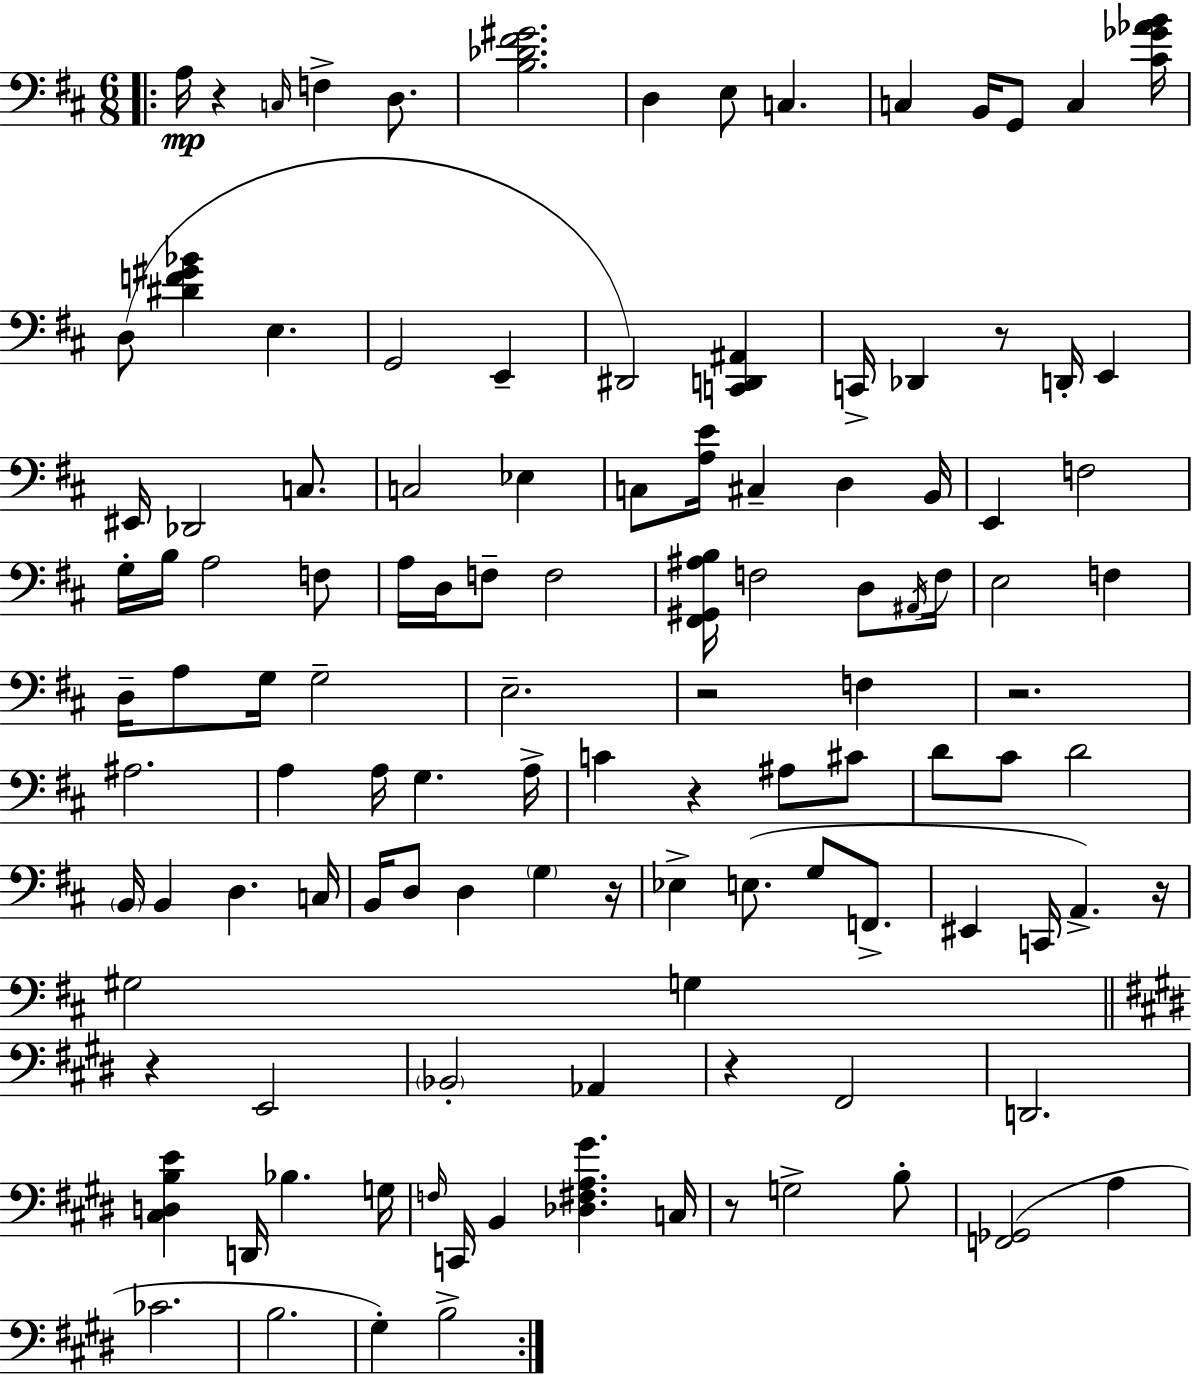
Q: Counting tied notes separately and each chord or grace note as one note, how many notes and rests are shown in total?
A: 117